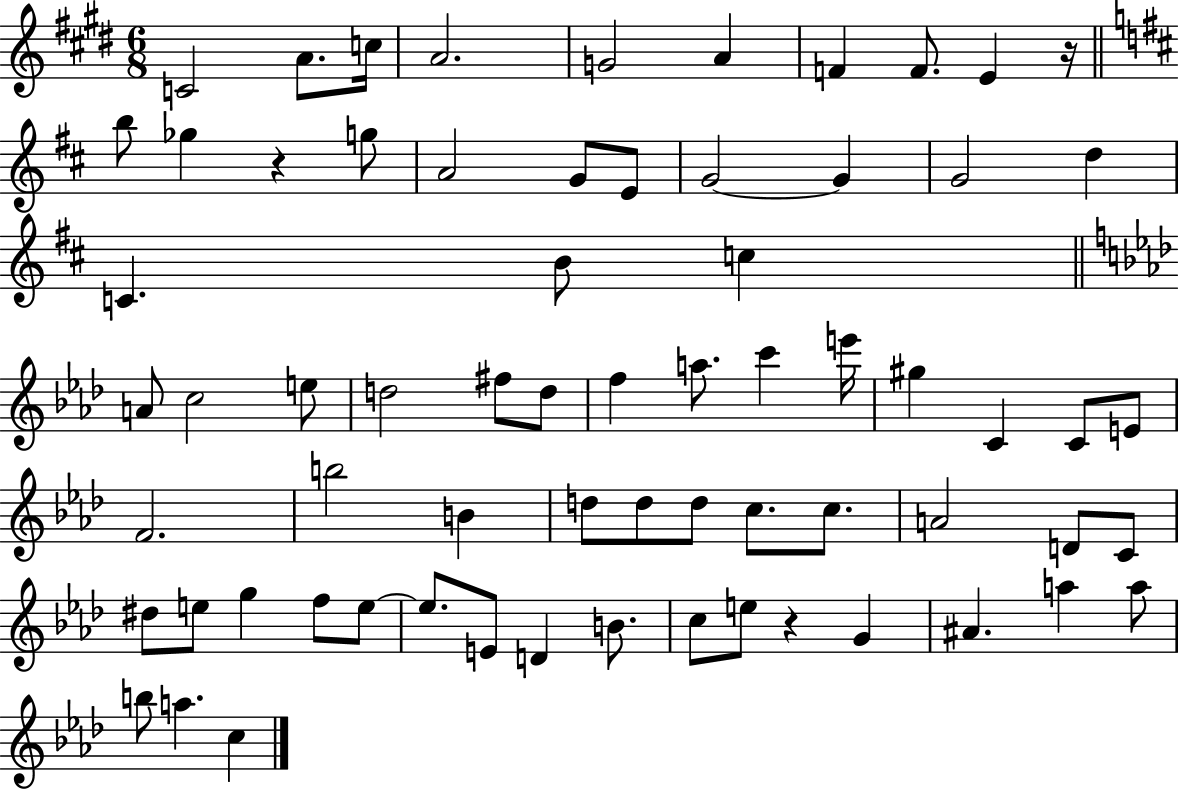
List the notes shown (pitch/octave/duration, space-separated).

C4/h A4/e. C5/s A4/h. G4/h A4/q F4/q F4/e. E4/q R/s B5/e Gb5/q R/q G5/e A4/h G4/e E4/e G4/h G4/q G4/h D5/q C4/q. B4/e C5/q A4/e C5/h E5/e D5/h F#5/e D5/e F5/q A5/e. C6/q E6/s G#5/q C4/q C4/e E4/e F4/h. B5/h B4/q D5/e D5/e D5/e C5/e. C5/e. A4/h D4/e C4/e D#5/e E5/e G5/q F5/e E5/e E5/e. E4/e D4/q B4/e. C5/e E5/e R/q G4/q A#4/q. A5/q A5/e B5/e A5/q. C5/q